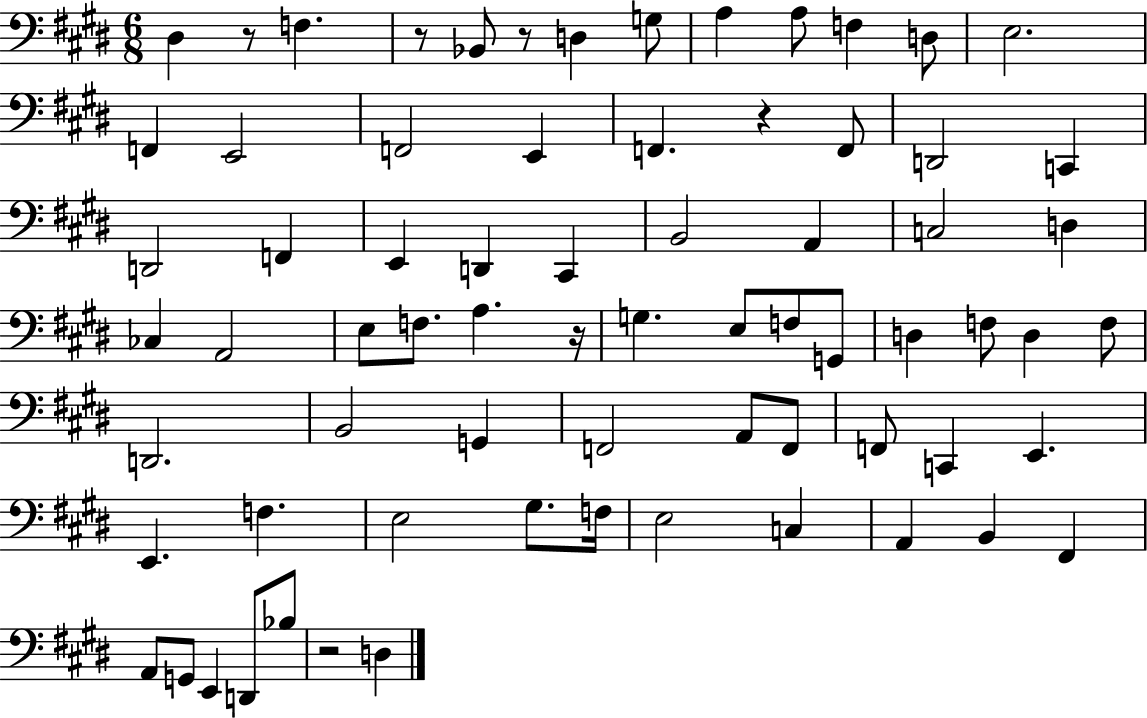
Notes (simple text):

D#3/q R/e F3/q. R/e Bb2/e R/e D3/q G3/e A3/q A3/e F3/q D3/e E3/h. F2/q E2/h F2/h E2/q F2/q. R/q F2/e D2/h C2/q D2/h F2/q E2/q D2/q C#2/q B2/h A2/q C3/h D3/q Cb3/q A2/h E3/e F3/e. A3/q. R/s G3/q. E3/e F3/e G2/e D3/q F3/e D3/q F3/e D2/h. B2/h G2/q F2/h A2/e F2/e F2/e C2/q E2/q. E2/q. F3/q. E3/h G#3/e. F3/s E3/h C3/q A2/q B2/q F#2/q A2/e G2/e E2/q D2/e Bb3/e R/h D3/q